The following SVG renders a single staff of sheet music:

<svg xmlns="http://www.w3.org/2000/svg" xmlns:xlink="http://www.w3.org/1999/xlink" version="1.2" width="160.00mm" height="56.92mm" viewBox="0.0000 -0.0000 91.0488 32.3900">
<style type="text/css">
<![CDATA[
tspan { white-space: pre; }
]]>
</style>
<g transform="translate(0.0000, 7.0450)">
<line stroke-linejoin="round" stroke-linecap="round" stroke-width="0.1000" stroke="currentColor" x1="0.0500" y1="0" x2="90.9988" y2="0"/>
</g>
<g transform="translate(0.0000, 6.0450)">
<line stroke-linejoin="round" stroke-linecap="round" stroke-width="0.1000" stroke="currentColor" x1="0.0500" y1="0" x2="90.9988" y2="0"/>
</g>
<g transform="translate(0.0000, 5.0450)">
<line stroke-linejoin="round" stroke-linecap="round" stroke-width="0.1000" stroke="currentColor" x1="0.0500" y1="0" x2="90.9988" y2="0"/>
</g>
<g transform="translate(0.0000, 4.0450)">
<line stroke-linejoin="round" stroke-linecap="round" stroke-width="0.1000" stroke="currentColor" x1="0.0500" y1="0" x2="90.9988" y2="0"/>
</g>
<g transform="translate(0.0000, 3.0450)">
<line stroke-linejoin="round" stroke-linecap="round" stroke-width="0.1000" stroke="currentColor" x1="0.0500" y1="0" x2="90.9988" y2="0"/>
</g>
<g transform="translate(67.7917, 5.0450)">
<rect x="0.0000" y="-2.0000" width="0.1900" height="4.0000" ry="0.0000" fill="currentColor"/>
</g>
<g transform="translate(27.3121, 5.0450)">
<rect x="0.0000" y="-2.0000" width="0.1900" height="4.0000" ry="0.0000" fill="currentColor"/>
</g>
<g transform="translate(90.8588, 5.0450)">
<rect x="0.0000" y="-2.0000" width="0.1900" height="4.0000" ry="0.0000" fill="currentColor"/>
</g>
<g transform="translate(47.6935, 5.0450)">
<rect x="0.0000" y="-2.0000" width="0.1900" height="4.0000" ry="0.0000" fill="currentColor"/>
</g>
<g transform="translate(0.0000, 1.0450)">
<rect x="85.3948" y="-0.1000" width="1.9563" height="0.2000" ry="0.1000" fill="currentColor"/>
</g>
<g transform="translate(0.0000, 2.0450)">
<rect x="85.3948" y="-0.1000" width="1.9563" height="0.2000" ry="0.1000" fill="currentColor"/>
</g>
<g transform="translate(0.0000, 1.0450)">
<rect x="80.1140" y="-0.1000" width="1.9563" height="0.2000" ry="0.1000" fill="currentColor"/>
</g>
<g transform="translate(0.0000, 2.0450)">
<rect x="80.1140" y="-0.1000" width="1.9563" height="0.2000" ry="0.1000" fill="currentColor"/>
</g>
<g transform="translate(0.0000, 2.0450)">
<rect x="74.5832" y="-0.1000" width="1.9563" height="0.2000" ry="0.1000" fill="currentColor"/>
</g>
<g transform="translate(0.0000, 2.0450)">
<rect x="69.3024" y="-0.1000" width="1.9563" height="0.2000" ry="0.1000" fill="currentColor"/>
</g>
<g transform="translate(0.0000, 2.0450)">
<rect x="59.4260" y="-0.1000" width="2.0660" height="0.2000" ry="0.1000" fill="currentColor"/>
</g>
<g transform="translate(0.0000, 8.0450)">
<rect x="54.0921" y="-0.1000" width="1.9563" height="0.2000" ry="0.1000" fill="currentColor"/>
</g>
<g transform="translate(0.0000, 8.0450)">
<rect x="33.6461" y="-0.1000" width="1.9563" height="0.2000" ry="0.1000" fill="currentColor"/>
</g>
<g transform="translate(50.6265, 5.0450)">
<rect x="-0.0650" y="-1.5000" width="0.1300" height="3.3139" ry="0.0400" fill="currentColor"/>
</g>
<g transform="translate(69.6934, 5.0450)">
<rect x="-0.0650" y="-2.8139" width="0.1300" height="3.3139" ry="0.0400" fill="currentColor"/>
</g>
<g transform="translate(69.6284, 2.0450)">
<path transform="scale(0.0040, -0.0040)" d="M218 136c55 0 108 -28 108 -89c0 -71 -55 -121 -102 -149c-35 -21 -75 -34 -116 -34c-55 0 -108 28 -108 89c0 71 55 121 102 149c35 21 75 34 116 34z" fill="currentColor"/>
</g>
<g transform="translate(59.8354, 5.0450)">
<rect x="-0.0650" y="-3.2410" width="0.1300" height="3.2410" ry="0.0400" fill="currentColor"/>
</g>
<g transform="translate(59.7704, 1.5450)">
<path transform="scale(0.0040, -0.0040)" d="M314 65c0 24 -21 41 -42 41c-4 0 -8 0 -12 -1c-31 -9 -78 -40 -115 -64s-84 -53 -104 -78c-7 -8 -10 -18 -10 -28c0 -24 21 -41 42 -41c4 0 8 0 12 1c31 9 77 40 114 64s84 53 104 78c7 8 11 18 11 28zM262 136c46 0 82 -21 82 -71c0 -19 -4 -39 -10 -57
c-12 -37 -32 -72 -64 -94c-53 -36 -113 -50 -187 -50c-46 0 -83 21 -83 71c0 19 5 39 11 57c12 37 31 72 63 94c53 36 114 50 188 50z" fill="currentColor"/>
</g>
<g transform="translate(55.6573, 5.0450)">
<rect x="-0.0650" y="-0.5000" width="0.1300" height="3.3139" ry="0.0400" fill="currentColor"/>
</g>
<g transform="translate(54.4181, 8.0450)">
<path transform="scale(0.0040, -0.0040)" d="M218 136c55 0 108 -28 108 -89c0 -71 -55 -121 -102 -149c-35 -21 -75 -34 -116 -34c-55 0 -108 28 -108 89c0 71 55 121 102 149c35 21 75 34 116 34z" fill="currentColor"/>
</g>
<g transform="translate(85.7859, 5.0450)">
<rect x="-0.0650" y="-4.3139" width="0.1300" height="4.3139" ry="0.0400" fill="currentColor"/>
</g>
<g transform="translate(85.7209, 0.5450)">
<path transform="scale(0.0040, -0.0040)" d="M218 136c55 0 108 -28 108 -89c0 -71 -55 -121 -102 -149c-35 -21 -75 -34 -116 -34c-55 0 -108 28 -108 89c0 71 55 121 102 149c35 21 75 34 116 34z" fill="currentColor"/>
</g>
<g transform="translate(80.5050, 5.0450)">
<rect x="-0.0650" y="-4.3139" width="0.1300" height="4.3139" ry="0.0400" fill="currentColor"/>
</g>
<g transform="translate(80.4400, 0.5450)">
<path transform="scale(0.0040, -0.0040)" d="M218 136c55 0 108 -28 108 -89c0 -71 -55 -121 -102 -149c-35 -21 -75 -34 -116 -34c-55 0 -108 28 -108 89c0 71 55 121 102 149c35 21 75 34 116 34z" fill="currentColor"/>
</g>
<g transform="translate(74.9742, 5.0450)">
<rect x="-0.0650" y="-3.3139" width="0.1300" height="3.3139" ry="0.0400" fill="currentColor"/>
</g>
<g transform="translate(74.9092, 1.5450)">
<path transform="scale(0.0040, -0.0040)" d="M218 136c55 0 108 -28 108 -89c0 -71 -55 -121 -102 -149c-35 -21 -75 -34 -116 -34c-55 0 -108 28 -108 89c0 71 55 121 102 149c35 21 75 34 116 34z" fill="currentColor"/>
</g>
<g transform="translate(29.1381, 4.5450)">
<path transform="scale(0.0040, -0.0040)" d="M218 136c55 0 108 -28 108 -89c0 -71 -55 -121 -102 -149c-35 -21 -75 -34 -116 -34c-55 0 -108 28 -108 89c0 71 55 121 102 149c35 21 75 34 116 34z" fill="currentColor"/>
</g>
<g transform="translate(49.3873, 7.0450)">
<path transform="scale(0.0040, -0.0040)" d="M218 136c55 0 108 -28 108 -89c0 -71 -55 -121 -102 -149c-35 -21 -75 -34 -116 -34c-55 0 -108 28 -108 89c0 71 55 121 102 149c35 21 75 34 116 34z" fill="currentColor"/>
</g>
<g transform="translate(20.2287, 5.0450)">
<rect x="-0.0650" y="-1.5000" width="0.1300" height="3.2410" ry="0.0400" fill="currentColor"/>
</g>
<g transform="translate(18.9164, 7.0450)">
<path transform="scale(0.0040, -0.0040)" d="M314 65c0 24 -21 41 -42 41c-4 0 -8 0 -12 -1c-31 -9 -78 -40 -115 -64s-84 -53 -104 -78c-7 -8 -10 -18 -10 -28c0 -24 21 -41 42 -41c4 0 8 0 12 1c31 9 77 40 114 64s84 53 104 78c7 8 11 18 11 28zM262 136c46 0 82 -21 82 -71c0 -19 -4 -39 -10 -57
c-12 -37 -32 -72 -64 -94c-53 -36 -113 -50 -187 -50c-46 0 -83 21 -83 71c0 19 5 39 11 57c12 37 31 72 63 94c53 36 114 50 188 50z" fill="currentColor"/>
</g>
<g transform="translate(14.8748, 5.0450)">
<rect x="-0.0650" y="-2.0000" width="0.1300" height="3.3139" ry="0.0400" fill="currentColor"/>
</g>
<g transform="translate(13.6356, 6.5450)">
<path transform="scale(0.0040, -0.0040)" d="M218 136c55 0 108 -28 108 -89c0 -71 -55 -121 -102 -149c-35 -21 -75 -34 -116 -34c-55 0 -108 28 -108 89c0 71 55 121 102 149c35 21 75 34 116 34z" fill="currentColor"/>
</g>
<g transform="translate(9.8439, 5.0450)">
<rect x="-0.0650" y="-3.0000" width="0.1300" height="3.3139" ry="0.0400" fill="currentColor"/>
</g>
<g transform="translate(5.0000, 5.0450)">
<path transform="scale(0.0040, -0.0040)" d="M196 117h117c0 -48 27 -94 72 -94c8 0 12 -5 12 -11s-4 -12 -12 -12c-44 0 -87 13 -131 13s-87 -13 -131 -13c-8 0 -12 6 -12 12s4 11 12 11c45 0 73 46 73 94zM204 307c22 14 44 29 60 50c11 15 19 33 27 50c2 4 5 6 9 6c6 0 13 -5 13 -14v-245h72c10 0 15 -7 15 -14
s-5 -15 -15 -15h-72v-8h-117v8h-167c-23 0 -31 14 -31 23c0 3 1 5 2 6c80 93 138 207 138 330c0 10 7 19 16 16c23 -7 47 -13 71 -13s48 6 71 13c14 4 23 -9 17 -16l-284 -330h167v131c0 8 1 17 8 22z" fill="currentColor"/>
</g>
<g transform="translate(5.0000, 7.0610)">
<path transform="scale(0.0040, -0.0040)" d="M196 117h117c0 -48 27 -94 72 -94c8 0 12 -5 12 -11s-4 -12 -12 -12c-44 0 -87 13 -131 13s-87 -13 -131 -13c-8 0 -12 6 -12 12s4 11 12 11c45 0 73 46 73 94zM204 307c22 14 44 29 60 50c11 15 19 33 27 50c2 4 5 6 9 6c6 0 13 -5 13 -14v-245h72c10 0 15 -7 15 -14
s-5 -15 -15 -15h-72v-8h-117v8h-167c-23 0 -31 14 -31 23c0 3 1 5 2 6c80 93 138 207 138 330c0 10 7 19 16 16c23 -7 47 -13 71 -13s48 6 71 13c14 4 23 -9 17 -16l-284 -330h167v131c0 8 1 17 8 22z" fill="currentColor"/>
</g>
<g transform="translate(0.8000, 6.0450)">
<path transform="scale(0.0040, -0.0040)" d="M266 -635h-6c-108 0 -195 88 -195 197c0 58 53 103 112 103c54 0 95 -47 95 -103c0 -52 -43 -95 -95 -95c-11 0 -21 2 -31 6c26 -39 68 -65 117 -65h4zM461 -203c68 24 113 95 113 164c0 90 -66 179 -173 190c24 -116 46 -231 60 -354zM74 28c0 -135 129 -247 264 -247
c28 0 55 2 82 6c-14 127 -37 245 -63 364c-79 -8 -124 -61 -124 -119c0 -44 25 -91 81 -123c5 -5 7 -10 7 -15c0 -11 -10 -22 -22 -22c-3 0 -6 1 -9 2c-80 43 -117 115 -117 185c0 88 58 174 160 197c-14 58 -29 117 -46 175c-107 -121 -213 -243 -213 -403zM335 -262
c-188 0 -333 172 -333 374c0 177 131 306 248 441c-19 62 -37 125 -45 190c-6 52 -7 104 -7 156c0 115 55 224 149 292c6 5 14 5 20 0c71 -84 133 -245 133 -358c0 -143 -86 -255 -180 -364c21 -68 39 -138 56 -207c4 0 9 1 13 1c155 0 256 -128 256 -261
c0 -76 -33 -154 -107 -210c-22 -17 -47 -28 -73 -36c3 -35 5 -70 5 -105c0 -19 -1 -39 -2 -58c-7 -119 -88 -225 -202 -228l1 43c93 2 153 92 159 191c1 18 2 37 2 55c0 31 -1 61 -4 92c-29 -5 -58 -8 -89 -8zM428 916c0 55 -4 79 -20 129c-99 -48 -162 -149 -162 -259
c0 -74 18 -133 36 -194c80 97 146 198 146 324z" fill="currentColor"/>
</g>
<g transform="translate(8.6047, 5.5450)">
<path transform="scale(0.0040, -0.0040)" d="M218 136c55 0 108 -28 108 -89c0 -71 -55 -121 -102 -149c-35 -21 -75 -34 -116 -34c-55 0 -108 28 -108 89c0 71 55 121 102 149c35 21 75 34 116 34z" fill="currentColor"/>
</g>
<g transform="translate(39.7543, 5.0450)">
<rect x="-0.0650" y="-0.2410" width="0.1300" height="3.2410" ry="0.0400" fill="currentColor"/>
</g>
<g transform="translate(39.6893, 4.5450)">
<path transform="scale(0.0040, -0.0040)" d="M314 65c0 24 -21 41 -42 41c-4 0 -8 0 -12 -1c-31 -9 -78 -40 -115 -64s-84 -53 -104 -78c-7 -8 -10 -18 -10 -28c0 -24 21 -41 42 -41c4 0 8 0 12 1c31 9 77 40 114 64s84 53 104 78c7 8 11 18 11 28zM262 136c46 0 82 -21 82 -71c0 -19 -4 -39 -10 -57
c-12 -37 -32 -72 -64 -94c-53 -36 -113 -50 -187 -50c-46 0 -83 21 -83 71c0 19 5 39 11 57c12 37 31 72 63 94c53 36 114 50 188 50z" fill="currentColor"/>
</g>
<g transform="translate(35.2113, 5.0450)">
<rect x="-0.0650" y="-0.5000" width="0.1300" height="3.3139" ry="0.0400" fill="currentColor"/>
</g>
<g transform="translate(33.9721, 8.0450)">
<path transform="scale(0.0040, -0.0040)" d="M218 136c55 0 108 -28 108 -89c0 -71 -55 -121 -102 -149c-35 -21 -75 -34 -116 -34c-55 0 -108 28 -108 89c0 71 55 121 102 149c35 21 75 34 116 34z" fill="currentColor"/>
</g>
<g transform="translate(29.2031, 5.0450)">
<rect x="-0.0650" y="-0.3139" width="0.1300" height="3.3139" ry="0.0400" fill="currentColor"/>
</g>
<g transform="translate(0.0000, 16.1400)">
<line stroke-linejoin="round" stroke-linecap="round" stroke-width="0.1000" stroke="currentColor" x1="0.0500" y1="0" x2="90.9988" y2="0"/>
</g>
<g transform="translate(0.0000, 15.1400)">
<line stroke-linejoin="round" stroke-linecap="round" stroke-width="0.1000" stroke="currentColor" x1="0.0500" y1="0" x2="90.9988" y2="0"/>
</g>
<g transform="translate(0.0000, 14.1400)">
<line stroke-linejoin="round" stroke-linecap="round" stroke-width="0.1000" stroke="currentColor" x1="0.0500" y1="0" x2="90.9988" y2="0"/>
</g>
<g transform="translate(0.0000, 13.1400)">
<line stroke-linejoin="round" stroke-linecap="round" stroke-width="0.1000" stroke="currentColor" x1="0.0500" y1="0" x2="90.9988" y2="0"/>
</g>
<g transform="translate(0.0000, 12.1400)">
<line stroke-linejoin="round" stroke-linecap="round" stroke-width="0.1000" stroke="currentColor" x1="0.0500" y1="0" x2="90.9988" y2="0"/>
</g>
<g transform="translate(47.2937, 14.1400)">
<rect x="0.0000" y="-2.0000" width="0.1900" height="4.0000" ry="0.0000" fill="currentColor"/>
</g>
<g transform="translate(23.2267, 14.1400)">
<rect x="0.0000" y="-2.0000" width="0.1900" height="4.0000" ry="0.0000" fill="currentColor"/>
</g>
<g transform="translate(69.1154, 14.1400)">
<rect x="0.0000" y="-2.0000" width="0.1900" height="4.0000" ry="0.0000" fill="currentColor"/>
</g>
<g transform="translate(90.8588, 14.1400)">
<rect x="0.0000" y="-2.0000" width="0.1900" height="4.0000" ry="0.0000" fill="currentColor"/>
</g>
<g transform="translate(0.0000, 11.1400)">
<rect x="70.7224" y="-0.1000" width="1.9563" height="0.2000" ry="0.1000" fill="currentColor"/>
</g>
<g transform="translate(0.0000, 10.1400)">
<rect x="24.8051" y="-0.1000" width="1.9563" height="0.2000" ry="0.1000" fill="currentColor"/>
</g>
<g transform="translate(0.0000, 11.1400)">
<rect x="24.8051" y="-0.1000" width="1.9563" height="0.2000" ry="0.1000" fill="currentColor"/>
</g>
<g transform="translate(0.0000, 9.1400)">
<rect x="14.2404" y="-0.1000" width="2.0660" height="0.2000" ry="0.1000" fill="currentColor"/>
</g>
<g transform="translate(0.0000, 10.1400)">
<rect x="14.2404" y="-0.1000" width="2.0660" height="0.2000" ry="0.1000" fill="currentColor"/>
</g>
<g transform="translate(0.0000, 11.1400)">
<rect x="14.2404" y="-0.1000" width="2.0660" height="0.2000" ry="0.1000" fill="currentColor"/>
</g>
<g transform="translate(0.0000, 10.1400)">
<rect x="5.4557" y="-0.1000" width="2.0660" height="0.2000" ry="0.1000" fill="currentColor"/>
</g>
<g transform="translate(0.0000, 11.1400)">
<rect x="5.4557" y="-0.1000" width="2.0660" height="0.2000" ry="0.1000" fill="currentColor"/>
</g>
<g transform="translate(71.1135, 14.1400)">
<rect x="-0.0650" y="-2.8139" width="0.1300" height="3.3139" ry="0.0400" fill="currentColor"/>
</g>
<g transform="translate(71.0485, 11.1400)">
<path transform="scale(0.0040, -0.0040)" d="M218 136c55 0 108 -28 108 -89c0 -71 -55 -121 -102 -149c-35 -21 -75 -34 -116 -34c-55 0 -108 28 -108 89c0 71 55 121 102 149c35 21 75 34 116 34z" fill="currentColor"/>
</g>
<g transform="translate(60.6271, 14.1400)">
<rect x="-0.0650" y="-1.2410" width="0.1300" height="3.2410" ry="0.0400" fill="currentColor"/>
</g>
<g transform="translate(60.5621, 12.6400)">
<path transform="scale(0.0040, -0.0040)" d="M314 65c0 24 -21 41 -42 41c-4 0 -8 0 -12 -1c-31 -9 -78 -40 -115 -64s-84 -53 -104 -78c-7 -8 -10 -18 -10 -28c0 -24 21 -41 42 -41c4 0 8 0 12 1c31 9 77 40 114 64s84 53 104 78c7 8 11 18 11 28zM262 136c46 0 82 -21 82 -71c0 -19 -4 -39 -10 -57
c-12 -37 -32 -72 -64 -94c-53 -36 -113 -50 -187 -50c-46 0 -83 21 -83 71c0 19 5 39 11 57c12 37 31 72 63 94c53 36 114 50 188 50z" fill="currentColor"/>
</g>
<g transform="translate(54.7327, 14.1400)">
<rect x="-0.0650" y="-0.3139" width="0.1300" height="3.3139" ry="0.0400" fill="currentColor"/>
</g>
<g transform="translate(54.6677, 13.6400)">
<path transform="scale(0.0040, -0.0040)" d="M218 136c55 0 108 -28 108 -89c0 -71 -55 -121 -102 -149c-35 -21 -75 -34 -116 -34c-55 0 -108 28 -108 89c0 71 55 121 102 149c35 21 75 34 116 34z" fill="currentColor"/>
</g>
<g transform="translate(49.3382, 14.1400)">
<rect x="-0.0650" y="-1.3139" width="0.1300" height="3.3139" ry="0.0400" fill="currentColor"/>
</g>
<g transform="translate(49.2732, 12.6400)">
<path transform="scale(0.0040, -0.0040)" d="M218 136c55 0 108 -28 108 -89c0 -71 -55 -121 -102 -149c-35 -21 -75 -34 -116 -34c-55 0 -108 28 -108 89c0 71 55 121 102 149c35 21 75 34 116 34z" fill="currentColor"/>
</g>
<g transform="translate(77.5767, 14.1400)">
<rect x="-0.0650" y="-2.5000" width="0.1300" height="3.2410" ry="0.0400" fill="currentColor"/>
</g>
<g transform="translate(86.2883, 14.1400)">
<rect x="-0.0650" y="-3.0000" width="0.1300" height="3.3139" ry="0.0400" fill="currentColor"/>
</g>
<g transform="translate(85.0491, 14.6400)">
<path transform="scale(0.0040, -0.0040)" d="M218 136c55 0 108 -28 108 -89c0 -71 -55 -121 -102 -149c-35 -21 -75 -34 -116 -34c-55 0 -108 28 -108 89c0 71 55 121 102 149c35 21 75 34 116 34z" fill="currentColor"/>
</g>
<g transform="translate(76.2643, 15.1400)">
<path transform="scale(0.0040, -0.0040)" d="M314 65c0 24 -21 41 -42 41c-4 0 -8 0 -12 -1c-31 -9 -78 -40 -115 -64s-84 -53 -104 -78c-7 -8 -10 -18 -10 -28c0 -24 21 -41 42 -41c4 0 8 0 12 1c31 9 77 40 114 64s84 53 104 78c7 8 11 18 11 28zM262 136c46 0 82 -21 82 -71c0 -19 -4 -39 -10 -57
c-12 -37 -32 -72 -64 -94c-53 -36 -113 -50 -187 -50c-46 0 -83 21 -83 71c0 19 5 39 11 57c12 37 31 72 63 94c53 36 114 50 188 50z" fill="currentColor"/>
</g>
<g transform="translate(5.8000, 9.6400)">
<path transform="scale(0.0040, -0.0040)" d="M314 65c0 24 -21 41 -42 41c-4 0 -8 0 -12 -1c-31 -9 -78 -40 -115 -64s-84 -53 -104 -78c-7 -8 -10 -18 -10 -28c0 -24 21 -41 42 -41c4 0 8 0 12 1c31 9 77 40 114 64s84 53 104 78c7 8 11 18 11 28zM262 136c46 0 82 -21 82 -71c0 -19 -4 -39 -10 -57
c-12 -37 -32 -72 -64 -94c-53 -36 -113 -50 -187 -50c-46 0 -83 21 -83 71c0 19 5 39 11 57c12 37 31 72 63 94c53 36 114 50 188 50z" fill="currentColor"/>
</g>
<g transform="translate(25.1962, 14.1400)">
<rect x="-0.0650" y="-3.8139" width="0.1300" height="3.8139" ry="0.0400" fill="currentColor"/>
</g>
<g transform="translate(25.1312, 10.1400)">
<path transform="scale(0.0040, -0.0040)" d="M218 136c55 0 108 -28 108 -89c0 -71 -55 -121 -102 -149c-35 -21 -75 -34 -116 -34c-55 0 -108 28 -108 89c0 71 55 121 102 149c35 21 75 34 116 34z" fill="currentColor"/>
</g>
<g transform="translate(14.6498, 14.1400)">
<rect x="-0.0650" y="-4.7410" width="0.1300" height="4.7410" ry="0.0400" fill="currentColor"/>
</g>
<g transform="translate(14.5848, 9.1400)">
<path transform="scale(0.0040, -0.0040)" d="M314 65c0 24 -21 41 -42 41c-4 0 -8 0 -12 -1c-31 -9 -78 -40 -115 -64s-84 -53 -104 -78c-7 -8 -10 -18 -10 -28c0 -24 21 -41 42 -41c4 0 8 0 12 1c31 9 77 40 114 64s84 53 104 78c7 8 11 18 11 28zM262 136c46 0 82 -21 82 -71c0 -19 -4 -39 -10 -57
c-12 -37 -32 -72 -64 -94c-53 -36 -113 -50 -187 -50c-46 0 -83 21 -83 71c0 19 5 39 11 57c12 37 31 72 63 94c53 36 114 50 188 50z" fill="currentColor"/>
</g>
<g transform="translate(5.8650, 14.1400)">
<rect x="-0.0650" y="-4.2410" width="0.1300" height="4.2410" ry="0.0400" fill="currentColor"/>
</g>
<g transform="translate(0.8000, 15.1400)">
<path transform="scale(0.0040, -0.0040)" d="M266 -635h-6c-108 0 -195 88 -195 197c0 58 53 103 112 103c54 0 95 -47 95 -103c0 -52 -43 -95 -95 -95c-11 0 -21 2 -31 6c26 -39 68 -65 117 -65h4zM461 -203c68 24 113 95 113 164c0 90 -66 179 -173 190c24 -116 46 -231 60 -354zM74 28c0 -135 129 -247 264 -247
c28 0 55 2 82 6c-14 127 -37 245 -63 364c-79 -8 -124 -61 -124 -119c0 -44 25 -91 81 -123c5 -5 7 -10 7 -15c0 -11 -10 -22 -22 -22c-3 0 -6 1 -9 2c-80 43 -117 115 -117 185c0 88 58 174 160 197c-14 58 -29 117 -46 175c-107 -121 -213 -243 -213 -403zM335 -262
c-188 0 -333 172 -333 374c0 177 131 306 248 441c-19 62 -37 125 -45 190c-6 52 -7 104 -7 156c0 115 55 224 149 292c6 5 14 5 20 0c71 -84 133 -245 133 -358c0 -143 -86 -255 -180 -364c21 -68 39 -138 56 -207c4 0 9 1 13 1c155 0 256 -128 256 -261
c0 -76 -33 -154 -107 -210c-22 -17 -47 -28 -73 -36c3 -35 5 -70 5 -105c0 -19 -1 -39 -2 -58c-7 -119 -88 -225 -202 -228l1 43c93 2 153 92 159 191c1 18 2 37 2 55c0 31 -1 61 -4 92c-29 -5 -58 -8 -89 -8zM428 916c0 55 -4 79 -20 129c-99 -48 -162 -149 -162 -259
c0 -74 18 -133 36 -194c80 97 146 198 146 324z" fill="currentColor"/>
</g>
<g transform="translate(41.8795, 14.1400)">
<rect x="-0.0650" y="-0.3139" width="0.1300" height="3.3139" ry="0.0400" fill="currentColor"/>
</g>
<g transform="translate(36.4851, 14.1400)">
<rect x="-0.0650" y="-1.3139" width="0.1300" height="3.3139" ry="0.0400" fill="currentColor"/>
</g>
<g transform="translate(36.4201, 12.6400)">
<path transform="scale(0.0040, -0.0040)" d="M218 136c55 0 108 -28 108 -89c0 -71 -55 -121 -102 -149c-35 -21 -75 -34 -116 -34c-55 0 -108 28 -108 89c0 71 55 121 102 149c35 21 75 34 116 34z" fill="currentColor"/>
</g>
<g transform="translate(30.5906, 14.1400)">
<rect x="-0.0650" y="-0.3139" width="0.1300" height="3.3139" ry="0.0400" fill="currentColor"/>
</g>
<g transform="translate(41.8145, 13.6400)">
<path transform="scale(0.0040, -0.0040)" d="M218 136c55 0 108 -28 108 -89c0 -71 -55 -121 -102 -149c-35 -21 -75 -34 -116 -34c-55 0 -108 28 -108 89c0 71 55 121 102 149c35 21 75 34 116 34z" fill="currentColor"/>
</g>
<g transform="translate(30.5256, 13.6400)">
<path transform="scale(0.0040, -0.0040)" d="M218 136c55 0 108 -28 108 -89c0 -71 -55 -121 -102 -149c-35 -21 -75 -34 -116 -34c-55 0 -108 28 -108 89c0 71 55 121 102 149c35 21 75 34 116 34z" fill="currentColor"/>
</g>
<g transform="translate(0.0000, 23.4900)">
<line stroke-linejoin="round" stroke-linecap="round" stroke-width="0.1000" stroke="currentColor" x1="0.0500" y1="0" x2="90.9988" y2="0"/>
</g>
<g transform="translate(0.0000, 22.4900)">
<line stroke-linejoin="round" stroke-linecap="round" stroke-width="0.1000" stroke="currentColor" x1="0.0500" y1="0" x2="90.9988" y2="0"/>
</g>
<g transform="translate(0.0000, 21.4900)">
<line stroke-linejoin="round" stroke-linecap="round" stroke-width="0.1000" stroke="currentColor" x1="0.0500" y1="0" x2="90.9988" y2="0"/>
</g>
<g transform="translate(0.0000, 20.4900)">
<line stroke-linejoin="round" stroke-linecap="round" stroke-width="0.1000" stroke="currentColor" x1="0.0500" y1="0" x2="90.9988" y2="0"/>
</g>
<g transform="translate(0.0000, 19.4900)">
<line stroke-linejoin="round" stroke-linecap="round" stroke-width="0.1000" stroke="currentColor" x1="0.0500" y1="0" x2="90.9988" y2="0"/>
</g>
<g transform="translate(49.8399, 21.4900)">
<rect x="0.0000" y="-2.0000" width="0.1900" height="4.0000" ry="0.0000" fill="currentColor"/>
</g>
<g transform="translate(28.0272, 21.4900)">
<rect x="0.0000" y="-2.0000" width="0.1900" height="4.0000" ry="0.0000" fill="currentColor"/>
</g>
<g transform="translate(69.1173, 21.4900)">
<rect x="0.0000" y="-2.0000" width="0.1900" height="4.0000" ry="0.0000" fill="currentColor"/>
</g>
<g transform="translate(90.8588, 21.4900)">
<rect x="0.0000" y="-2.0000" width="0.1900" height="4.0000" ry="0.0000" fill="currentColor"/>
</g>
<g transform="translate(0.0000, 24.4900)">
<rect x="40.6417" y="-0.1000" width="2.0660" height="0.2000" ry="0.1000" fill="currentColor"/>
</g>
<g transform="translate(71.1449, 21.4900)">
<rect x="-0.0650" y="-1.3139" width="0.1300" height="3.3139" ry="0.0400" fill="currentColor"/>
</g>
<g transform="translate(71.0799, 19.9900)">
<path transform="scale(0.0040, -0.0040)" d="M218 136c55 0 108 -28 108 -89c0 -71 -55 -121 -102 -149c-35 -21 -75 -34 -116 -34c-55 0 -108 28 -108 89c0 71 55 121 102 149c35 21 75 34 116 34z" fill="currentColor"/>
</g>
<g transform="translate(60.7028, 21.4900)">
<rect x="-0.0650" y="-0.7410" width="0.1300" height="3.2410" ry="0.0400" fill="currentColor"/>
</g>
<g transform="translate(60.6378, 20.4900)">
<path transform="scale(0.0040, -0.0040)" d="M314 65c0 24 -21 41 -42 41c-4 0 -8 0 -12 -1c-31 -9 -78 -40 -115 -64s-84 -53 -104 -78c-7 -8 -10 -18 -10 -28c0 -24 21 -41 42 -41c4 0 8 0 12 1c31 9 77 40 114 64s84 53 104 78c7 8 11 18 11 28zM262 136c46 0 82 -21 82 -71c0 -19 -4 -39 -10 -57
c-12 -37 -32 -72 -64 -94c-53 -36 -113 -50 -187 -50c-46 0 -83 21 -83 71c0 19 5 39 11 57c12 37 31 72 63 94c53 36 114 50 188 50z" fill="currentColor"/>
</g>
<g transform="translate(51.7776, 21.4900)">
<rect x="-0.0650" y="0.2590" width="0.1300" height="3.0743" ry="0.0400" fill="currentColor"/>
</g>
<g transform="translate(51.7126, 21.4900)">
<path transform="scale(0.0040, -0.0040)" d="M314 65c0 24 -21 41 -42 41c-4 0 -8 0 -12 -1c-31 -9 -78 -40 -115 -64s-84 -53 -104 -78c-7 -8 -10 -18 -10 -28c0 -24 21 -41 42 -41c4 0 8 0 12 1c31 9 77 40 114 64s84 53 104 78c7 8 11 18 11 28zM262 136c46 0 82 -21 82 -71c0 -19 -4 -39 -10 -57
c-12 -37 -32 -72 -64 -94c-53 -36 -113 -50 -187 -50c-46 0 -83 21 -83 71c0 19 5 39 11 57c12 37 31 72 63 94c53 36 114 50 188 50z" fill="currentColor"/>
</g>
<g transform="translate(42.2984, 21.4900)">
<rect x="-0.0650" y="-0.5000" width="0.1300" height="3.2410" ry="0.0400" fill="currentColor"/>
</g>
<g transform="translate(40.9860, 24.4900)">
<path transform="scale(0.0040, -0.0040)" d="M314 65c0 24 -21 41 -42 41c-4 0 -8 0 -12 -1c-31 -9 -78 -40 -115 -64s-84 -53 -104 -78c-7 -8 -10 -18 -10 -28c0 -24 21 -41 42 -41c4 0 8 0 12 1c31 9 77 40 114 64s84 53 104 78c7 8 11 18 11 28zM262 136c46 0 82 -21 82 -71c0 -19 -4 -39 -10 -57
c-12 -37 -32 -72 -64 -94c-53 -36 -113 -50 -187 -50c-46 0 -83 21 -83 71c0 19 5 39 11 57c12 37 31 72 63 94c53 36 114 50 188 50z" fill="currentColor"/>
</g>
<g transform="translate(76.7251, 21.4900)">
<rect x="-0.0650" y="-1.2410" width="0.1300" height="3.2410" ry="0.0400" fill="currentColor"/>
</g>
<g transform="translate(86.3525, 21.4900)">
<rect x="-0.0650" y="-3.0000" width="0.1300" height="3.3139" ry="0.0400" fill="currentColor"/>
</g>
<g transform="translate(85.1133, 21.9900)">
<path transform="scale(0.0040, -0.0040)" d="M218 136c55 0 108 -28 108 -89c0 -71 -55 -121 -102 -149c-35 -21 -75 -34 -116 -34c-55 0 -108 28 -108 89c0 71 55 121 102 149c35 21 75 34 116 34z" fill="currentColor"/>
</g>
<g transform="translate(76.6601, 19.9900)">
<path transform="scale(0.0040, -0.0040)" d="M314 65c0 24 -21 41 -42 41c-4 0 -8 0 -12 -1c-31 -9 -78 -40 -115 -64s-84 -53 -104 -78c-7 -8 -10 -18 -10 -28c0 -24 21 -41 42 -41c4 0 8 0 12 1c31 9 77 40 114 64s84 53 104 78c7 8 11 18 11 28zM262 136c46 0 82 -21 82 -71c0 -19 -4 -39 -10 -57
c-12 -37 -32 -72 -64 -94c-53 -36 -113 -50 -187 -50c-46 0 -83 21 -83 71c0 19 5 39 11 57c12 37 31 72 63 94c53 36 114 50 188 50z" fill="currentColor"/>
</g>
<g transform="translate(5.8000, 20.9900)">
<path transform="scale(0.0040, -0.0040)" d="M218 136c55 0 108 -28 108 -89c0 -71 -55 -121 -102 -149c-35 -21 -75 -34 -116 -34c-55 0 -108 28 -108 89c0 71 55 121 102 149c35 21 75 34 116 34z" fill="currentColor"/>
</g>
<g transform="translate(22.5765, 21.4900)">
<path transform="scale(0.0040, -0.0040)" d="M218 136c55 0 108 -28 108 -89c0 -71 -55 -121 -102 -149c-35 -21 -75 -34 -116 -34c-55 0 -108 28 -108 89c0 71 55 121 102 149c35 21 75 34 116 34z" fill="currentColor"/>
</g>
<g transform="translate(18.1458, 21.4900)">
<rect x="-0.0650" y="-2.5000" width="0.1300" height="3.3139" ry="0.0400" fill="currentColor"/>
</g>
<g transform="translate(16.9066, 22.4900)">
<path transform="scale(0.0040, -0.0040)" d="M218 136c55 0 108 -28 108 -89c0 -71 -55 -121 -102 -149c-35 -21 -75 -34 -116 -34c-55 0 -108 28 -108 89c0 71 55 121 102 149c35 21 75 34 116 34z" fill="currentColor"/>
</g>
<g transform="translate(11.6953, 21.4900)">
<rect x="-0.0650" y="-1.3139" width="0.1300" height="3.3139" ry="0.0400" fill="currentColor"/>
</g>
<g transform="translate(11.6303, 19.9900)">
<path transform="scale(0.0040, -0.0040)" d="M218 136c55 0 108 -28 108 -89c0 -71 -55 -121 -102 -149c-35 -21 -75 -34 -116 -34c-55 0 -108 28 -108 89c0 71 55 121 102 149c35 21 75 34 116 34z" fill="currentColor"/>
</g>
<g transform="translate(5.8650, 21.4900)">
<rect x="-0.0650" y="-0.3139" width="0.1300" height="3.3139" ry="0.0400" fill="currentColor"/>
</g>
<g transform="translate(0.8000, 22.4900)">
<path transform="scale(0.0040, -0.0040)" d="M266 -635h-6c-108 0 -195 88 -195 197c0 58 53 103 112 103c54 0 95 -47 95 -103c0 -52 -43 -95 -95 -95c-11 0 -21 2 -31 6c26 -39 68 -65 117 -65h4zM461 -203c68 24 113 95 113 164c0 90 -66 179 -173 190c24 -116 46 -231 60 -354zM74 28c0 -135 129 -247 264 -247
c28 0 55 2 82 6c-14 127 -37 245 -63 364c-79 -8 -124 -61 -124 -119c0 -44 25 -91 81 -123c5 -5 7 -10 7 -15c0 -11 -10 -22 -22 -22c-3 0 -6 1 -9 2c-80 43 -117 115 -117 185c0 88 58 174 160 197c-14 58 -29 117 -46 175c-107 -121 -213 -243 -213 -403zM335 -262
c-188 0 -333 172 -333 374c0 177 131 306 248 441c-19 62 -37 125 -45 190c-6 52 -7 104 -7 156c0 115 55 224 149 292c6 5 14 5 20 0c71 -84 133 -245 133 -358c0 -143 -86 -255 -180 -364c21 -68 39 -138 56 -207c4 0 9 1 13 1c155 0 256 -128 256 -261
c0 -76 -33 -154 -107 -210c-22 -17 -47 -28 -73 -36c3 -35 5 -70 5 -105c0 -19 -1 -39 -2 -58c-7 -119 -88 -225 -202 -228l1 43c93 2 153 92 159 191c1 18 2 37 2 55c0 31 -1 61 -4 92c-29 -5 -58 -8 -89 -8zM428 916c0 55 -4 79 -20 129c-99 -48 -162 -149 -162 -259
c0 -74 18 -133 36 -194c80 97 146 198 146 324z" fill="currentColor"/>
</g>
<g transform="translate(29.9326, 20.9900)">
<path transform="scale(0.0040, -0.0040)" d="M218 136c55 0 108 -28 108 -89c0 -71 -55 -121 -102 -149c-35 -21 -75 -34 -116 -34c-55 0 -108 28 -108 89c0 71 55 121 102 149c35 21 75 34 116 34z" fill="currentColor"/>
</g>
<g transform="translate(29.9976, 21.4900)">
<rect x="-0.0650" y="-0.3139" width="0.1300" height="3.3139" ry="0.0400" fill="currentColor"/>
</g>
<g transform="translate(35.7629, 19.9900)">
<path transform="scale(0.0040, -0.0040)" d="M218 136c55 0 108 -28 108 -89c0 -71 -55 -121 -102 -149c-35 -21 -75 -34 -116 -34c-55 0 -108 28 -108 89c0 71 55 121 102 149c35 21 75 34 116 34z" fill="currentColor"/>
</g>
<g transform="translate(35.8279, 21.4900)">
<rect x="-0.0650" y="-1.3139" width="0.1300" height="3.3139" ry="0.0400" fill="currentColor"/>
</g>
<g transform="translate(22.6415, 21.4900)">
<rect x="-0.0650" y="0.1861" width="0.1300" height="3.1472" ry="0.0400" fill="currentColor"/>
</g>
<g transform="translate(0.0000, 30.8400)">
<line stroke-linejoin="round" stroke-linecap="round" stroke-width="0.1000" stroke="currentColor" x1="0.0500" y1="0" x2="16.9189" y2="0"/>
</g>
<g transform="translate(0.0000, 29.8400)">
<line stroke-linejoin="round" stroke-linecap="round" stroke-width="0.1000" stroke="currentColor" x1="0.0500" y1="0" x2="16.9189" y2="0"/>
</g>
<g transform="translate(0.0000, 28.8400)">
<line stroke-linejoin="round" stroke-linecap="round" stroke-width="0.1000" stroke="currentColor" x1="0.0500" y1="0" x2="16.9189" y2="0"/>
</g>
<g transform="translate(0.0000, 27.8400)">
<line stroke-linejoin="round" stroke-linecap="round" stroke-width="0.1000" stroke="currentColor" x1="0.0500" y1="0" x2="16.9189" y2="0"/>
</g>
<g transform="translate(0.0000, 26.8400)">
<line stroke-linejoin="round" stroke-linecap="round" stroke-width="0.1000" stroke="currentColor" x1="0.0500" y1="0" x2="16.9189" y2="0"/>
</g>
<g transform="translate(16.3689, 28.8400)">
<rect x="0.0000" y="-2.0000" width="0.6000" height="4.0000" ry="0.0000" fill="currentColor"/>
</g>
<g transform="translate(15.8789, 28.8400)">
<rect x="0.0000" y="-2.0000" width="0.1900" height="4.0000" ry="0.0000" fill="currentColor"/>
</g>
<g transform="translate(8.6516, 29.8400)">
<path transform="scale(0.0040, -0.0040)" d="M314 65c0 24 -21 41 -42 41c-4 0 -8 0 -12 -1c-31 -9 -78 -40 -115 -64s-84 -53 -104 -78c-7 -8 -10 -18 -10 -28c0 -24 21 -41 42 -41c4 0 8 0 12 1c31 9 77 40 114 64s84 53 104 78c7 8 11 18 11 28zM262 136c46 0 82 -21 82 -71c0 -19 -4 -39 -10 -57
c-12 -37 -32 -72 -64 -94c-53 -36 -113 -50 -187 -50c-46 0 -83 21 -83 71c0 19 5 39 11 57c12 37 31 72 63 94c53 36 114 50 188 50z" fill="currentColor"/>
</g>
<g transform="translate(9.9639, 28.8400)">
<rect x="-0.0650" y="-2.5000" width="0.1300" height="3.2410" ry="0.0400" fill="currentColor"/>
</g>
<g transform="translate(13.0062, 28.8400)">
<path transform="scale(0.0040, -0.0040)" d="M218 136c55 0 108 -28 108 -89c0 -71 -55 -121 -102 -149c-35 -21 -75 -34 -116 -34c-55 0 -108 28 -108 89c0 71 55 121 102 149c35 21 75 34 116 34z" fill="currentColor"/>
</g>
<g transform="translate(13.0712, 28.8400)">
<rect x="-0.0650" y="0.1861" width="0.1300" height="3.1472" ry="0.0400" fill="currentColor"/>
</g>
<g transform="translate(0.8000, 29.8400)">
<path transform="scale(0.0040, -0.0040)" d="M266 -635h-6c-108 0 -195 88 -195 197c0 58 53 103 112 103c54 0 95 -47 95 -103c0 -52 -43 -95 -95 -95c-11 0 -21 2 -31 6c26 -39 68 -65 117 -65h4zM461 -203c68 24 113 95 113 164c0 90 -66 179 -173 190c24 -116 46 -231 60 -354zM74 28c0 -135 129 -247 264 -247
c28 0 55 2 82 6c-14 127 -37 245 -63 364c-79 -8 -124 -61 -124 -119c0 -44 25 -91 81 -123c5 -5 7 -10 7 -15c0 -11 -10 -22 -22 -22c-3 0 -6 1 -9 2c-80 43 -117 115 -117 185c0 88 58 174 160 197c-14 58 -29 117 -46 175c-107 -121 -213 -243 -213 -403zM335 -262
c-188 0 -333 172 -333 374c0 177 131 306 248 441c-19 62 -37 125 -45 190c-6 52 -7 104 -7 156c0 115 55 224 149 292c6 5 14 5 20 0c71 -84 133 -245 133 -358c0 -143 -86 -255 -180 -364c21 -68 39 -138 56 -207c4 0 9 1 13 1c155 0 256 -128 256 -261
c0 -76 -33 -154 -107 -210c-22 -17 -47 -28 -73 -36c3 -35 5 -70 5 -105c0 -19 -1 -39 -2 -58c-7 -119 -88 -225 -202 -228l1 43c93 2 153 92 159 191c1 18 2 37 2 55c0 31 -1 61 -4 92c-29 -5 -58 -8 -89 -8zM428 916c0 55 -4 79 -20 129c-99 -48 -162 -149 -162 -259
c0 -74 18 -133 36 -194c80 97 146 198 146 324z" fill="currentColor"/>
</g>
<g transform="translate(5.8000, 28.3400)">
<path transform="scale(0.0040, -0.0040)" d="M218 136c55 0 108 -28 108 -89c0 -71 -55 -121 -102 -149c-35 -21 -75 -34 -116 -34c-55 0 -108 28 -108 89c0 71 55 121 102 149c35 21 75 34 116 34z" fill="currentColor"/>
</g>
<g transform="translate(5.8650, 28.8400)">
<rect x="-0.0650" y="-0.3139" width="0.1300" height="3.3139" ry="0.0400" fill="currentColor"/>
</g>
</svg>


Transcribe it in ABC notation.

X:1
T:
M:4/4
L:1/8
K:C
A2 F2 E4 | c2 C2 c4 | E2 C2 b4 | a2 b2 d'2 d'2 |
d'4 e'4 | c'2 c2 e2 c2 | e2 c2 e4 | a2 G4 A2 |
c2 e2 G2 B2 | c2 e2 C4 | B4 d4 | e2 e4 A2 |
c2 G4 B2 |]